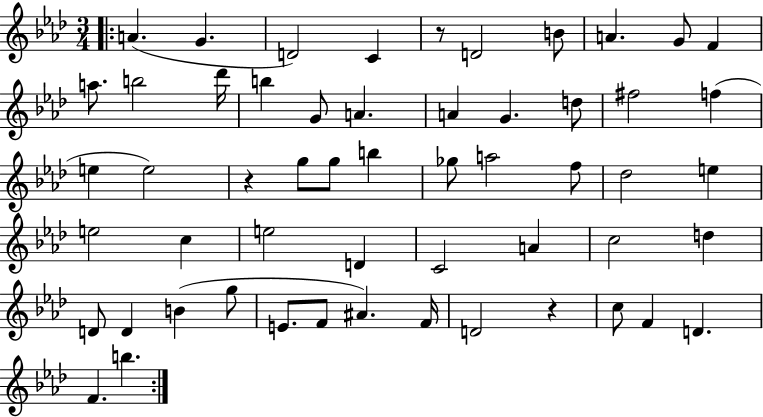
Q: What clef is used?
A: treble